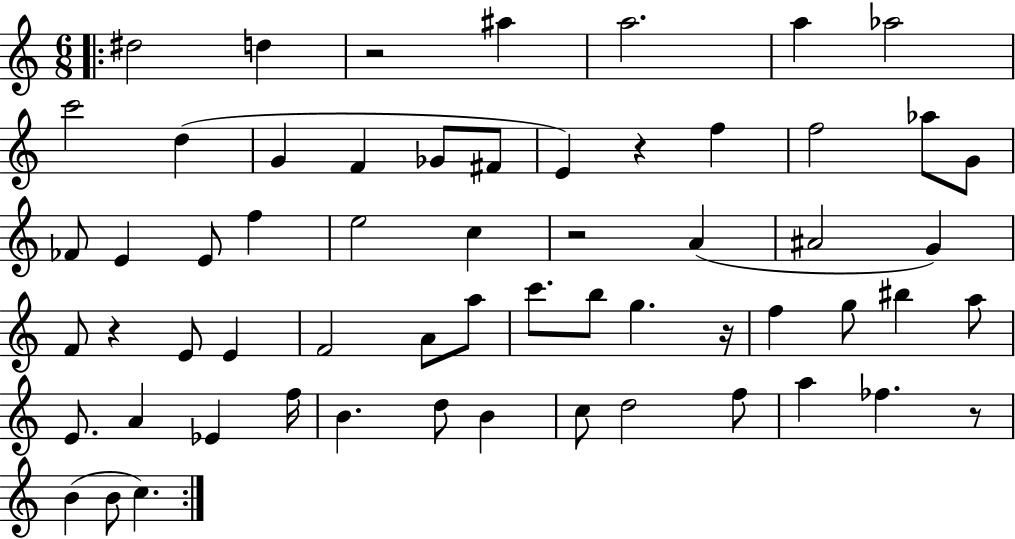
{
  \clef treble
  \numericTimeSignature
  \time 6/8
  \key c \major
  \repeat volta 2 { \bar ".|:" dis''2 d''4 | r2 ais''4 | a''2. | a''4 aes''2 | \break c'''2 d''4( | g'4 f'4 ges'8 fis'8 | e'4) r4 f''4 | f''2 aes''8 g'8 | \break fes'8 e'4 e'8 f''4 | e''2 c''4 | r2 a'4( | ais'2 g'4) | \break f'8 r4 e'8 e'4 | f'2 a'8 a''8 | c'''8. b''8 g''4. r16 | f''4 g''8 bis''4 a''8 | \break e'8. a'4 ees'4 f''16 | b'4. d''8 b'4 | c''8 d''2 f''8 | a''4 fes''4. r8 | \break b'4( b'8 c''4.) | }
}